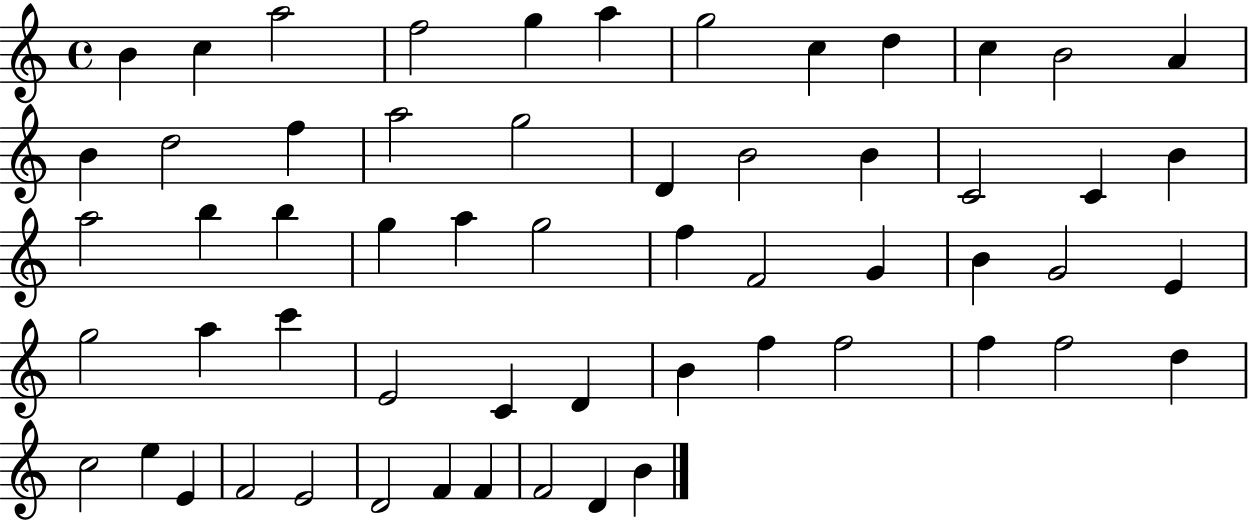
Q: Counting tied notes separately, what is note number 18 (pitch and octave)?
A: D4